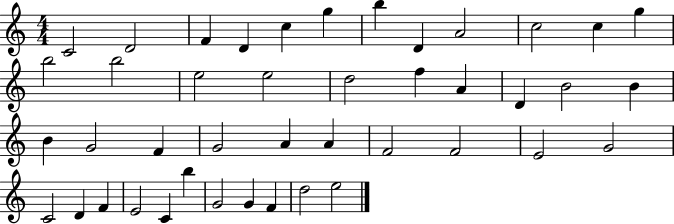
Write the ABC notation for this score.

X:1
T:
M:4/4
L:1/8
K:C
C4 D4 | F2 D2 c2 g2 | b2 D2 A4 | c4 c2 g2 |
b4 b4 | e4 e4 | d4 f2 A2 | D2 B4 B2 |
B2 G4 F2 | G4 A2 A2 | F4 F4 | E4 G4 |
C4 D2 F2 | E4 C2 b2 | G4 G2 F2 | d4 e4 |]